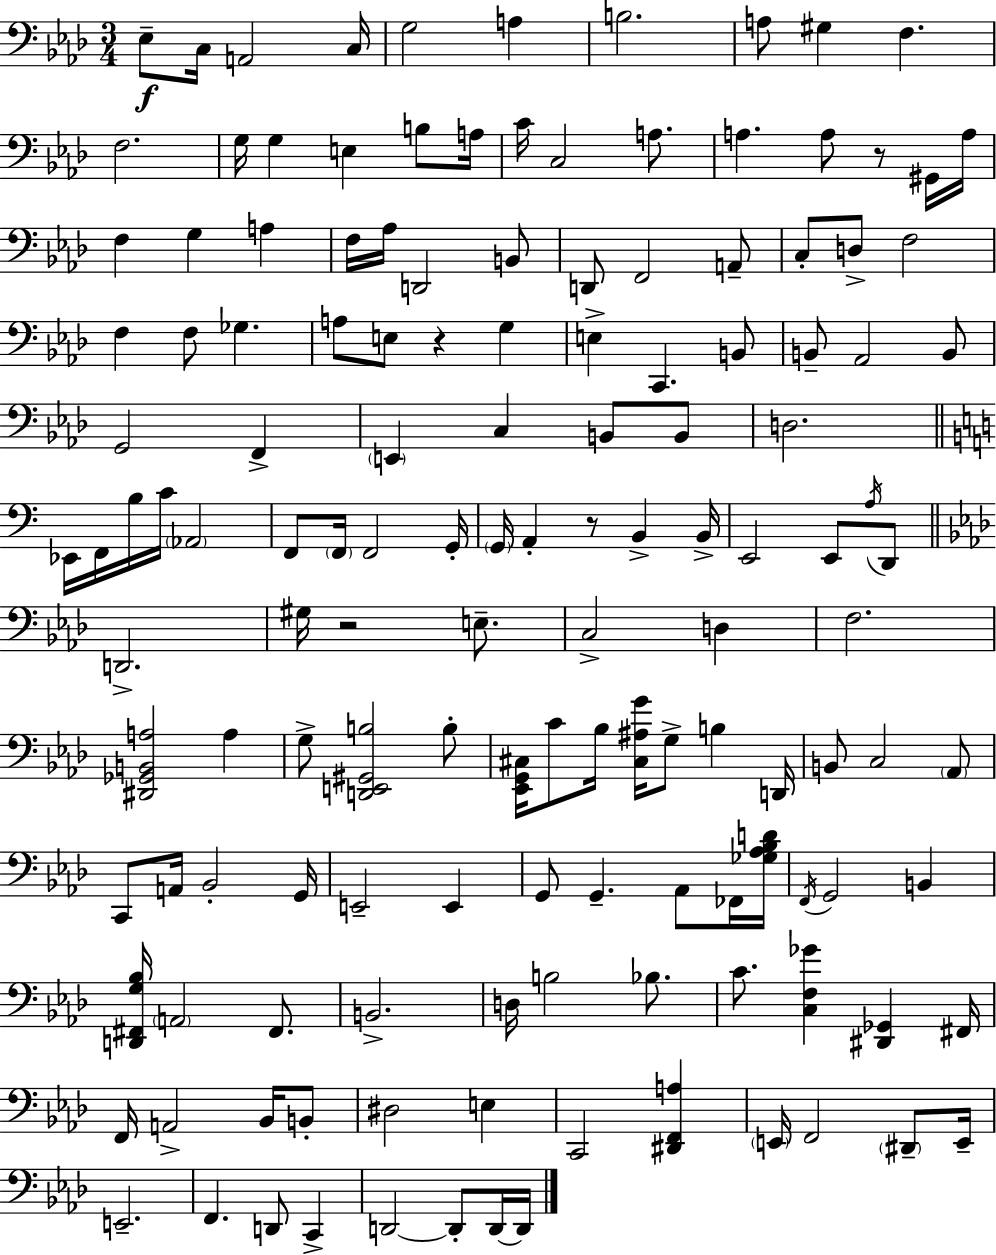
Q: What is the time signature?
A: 3/4